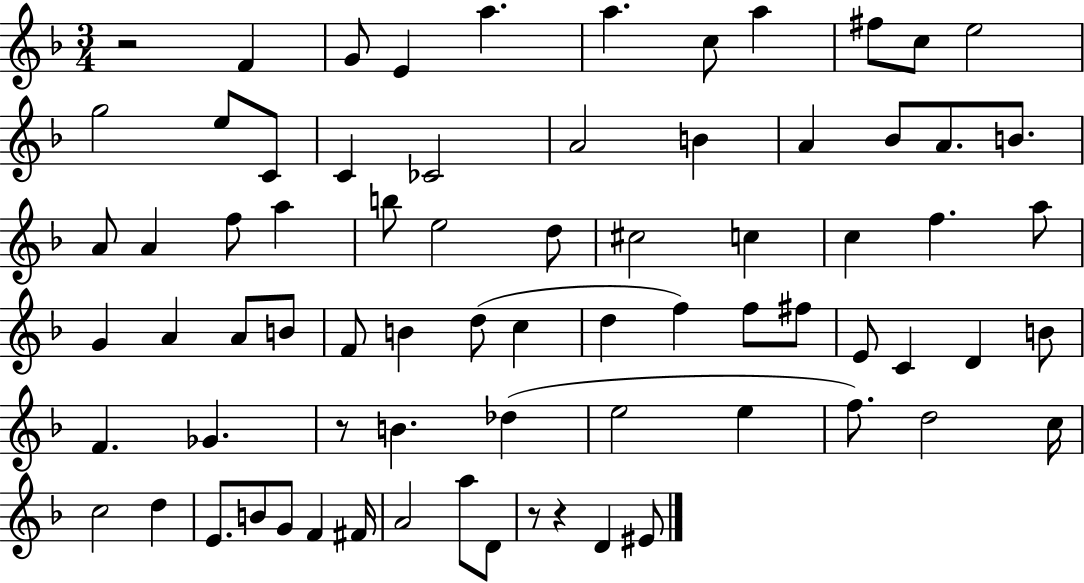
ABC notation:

X:1
T:
M:3/4
L:1/8
K:F
z4 F2 | G E2 a3 | a3 c a2 | ^f c e4 |
g4 e C | C2 _C4 | A4 =B2 | A2 B A3/2 =B3/2 |
A A2 f a2 | =b e4 d | ^c4 =c2 | c2 f3 a |
G2 A2 A =B | F =B2 (d c2 | d2 f2) f ^f | E C2 D2 =B |
F3 _G3 | z =B3 (_d2 | e4 e2 | f3/2) d4 c/2 |
c4 d2 | E3/2 =B G F2 ^F/2 | A4 a D | z z2 D2 ^E |]